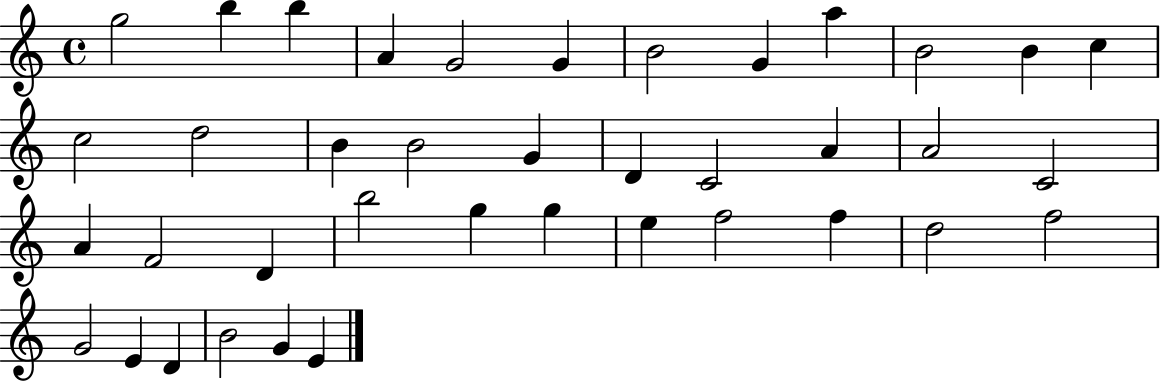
X:1
T:
M:C
L:1/8
K:C
g4 b2 b2 | A2 G4 G2 | B4 G2 a2 | B4 B2 c2 |
c4 d4 | B2 B4 G2 | D2 C4 A2 | A4 C4 |
A2 F4 D2 | b4 g2 g2 | e2 f4 f2 | d4 f4 |
G4 E2 D2 | B4 G2 E2 |]